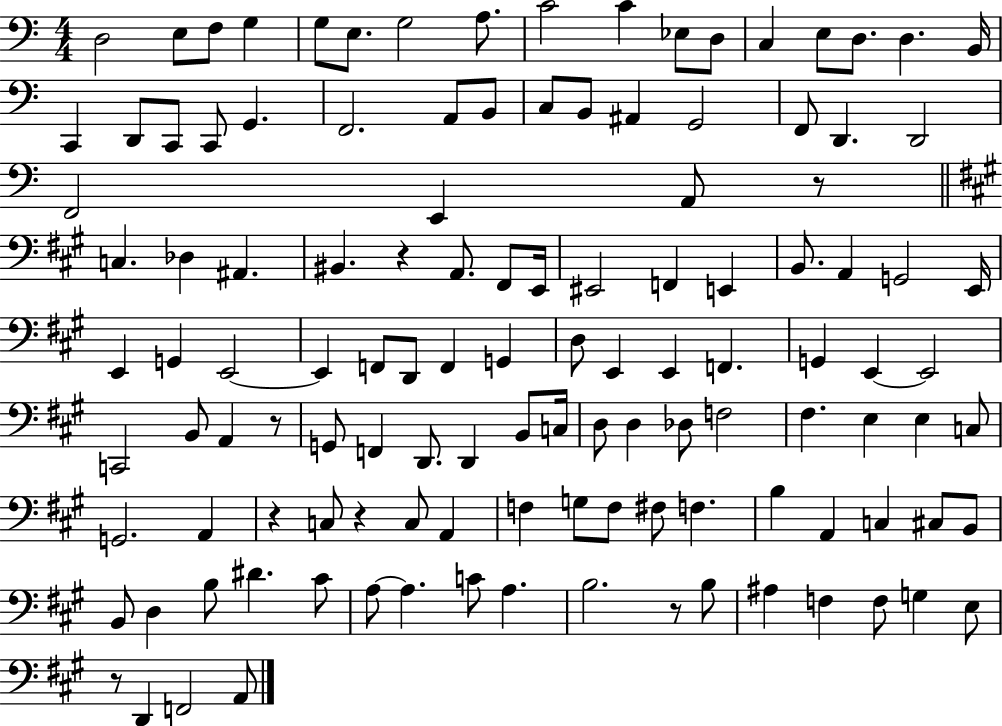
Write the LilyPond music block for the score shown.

{
  \clef bass
  \numericTimeSignature
  \time 4/4
  \key c \major
  d2 e8 f8 g4 | g8 e8. g2 a8. | c'2 c'4 ees8 d8 | c4 e8 d8. d4. b,16 | \break c,4 d,8 c,8 c,8 g,4. | f,2. a,8 b,8 | c8 b,8 ais,4 g,2 | f,8 d,4. d,2 | \break f,2 e,4 a,8 r8 | \bar "||" \break \key a \major c4. des4 ais,4. | bis,4. r4 a,8. fis,8 e,16 | eis,2 f,4 e,4 | b,8. a,4 g,2 e,16 | \break e,4 g,4 e,2~ | e,4 f,8 d,8 f,4 g,4 | d8 e,4 e,4 f,4. | g,4 e,4~ e,2 | \break c,2 b,8 a,4 r8 | g,8 f,4 d,8. d,4 b,8 c16 | d8 d4 des8 f2 | fis4. e4 e4 c8 | \break g,2. a,4 | r4 c8 r4 c8 a,4 | f4 g8 f8 fis8 f4. | b4 a,4 c4 cis8 b,8 | \break b,8 d4 b8 dis'4. cis'8 | a8~ a4. c'8 a4. | b2. r8 b8 | ais4 f4 f8 g4 e8 | \break r8 d,4 f,2 a,8 | \bar "|."
}